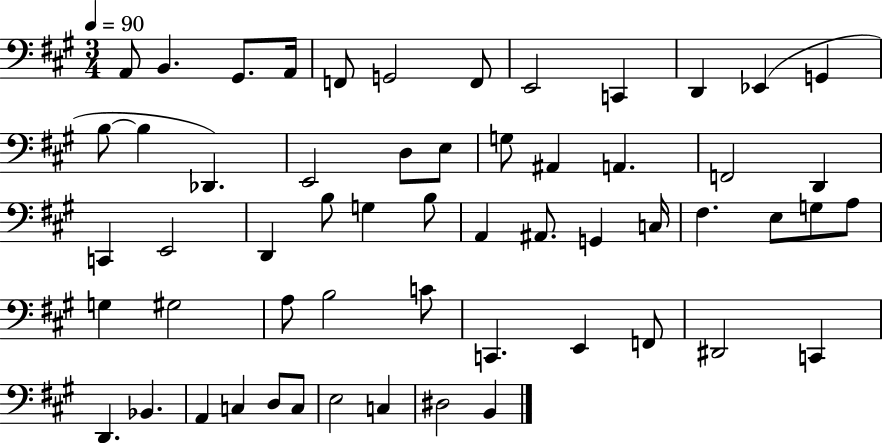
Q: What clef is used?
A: bass